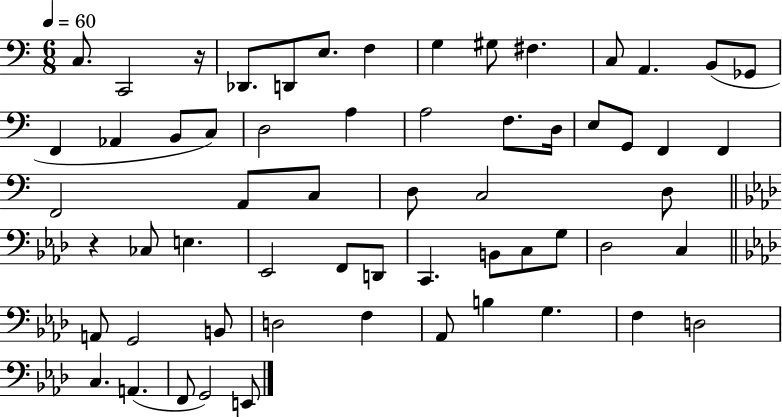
C3/e. C2/h R/s Db2/e. D2/e E3/e. F3/q G3/q G#3/e F#3/q. C3/e A2/q. B2/e Gb2/e F2/q Ab2/q B2/e C3/e D3/h A3/q A3/h F3/e. D3/s E3/e G2/e F2/q F2/q F2/h A2/e C3/e D3/e C3/h D3/e R/q Cb3/e E3/q. Eb2/h F2/e D2/e C2/q. B2/e C3/e G3/e Db3/h C3/q A2/e G2/h B2/e D3/h F3/q Ab2/e B3/q G3/q. F3/q D3/h C3/q. A2/q. F2/e G2/h E2/e